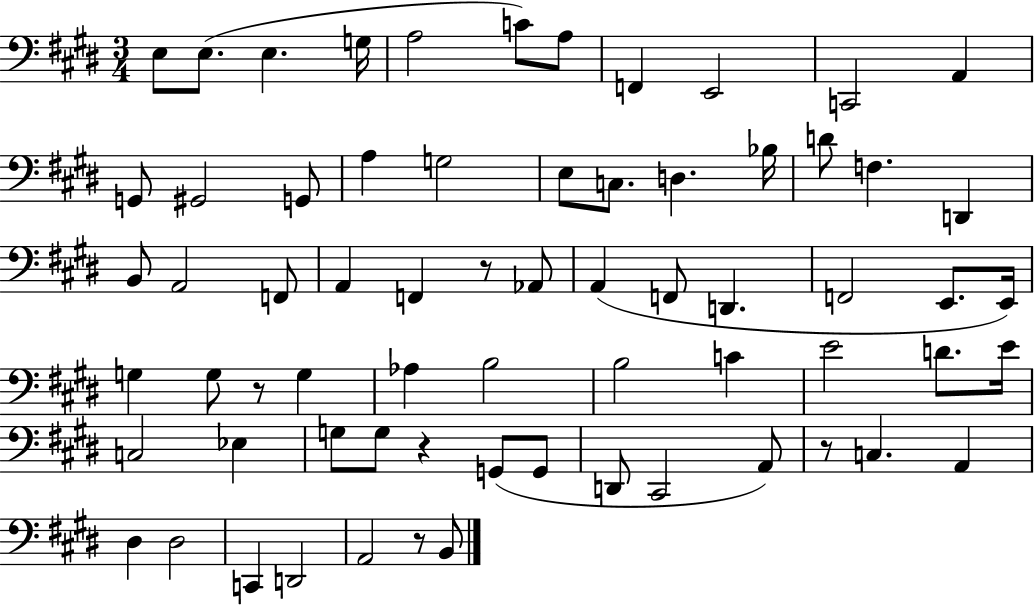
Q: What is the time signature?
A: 3/4